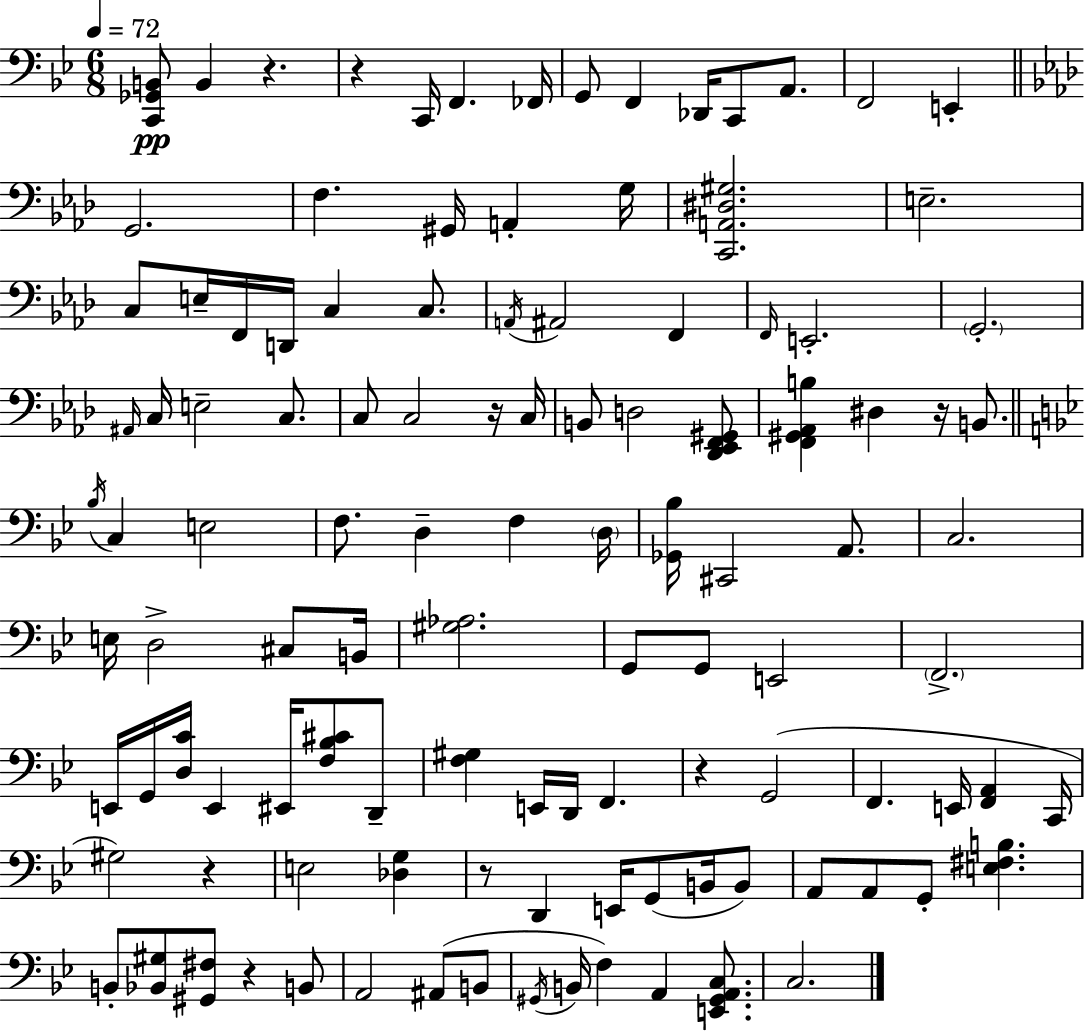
{
  \clef bass
  \numericTimeSignature
  \time 6/8
  \key g \minor
  \tempo 4 = 72
  <c, ges, b,>8\pp b,4 r4. | r4 c,16 f,4. fes,16 | g,8 f,4 des,16 c,8 a,8. | f,2 e,4-. | \break \bar "||" \break \key aes \major g,2. | f4. gis,16 a,4-. g16 | <c, a, dis gis>2. | e2.-- | \break c8 e16-- f,16 d,16 c4 c8. | \acciaccatura { a,16 } ais,2 f,4 | \grace { f,16 } e,2.-. | \parenthesize g,2.-. | \break \grace { ais,16 } c16 e2-- c8. | c8 c2 r16 c16 | b,8 d2 <des, ees, f, gis,>8 | <f, gis, aes, b>4 dis4 r16 b,8. | \break \bar "||" \break \key bes \major \acciaccatura { bes16 } c4 e2 | f8. d4-- f4 \parenthesize d16 | <ges, bes>16 cis,2 a,8. | c2. | \break e16 d2-> cis8 b,16 | <gis aes>2. | g,8 g,8 e,2 | \parenthesize f,2.-> | \break e,16 g,16 <d c'>16 e,4 eis,16 <f bes cis'>8 d,8-- | <f gis>4 e,16 d,16 f,4. | r4 g,2( | f,4. e,16 <f, a,>4 c,16 | \break gis2) r4 | e2 <des g>4 | r8 d,4 e,16 g,8( b,16 b,8) | a,8 a,8 g,8-. <e fis b>4. | \break b,8-. <bes, gis>8 <gis, fis>8 r4 b,8 | a,2 ais,8( b,8 | \acciaccatura { gis,16 } b,16 f4) a,4 <e, gis, a, c>8. | c2. | \break \bar "|."
}